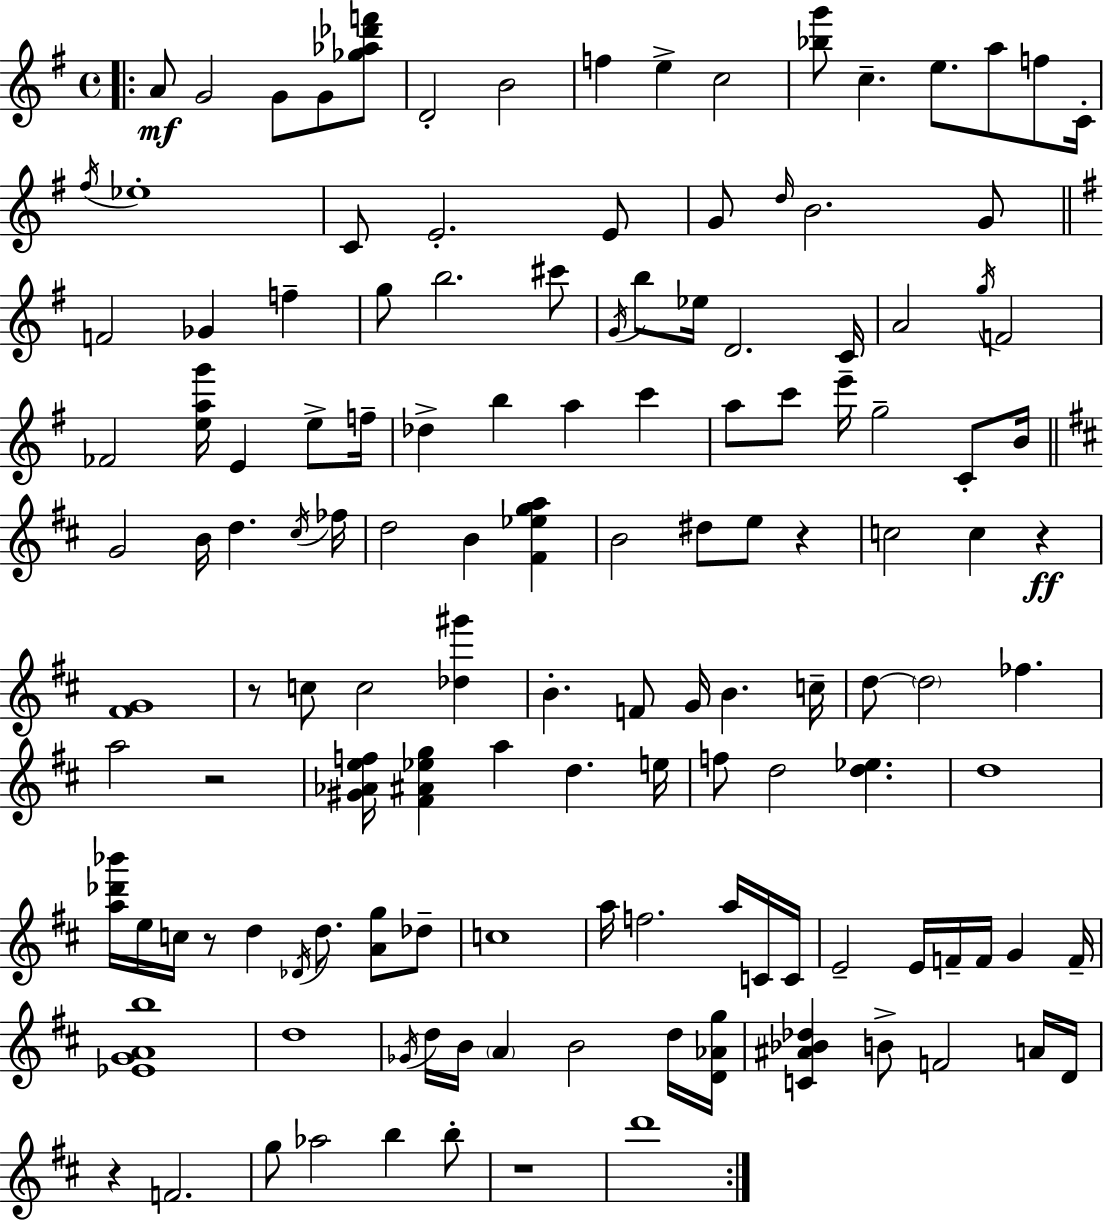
X:1
T:
M:C
L:1/8
K:G
|: !mf!A G4 G G [_g_a_d'=f'] | .D4 B4 | =f2 !accent!e2 c4 | [_bg'] !tenuto!c3 e3/2 a =f .C/2 |
{/f/2} ._e8 | C .E6 E | G {d/2} B6 G ||
K:G
=F4 _G2 !tenuto!=f2 | g b6 ^c' | {/G/2} b _e/2 D6 C/2 | A4 {/g/2} =F4 |
_F4 [eag']/2 E2 !accent!e !tenuto!=f/2 | !accent!_d2 b2 a2 c'2 | a c' !tenuto!e'/2 !tenuto!g4 .C B/2 ||
K:Bm
G4 B/2 d3 {/c/2} _f/2 | d4 B2 [F_ega]2 | B4 ^d e z2 | =c4 =c2 !ff!z2 |
[FG]8 | z =c =c4 [_d^g']2 | .B3 =F G/2 B3 !tenuto!=c/2 | d- d4 _f3 |
a4 z4 | [^G_Ae=f]/2 [^F^A_e=g]2 =a2 d3 =e/2 | =f d4 [d_e]3 | d8 |
[a_d'_b']/2 e/2 =c/2 z =d2 {/_D/2} =d3/2 [Ag] !tenuto!_d | =c8 | a/2 =f6 a/2 =C/2 =C/2 | !tenuto!E4 E/2 !tenuto!=F/2 =F/2 G2 !tenuto!=F/2 |
[_EGAb]8 | d8 | {/_G/2} d/2 B/2 A2 B4 d/2 [D_A=g]/2 | [=C^A_B_d]2 !accent!=B =F4 =A/2 =D/2 |
z2 =F6 | g _a4 b2 .b | z8 | d'8 :|